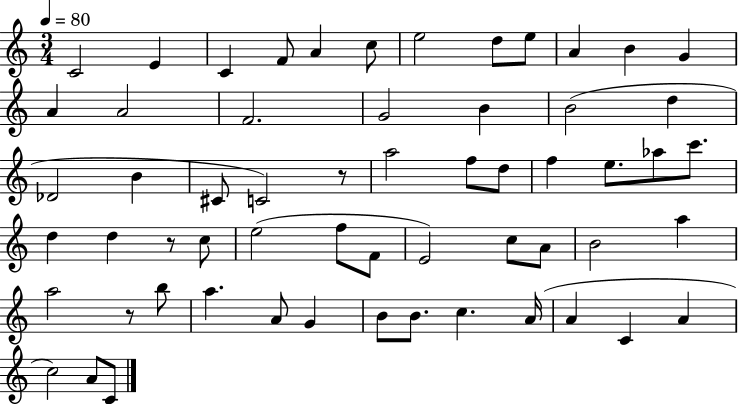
X:1
T:
M:3/4
L:1/8
Q:1/4=80
K:C
C4 E2 | C2 F A2 c | e4 d e | A2 B2 G2 |
A2 A4 | F6 | G4 B2 | (B4 d2 |
_D4 B2 | ^C =C4) z | a4 f d | f2 e3/2 _a c'3/2 |
d2 d2 z c | (e4 f F | E4) c A | B4 a2 |
a4 z b | a3 A G2 | B B3/2 c3 (A/2 | A2 C2 A2 |
c4) A C |]